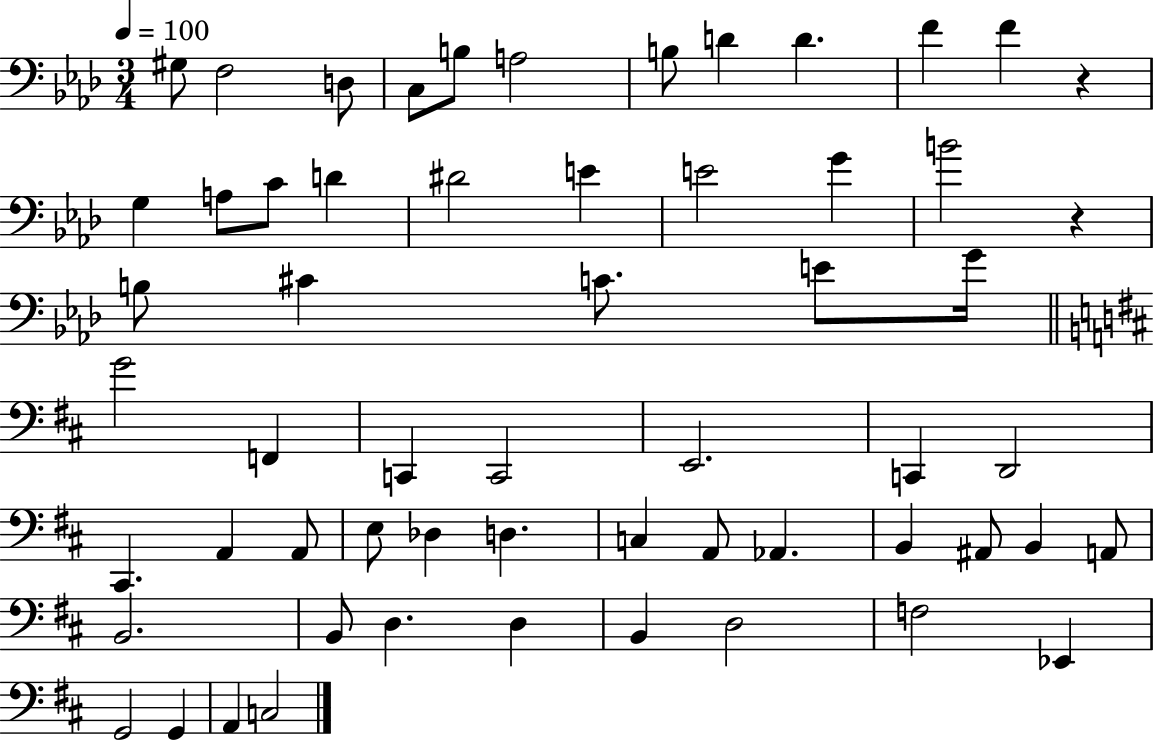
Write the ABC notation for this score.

X:1
T:
M:3/4
L:1/8
Q:1/4=100
K:Ab clef=bass
^G, F,4 =D, | C, =B, =A,4 | =B, =D2 =D3 | F2 F2 z2 |
G,2 =A, C =D2 | ^D4 =E2 | =E4 G2 | =B4 z2 |
=B, ^C2 =C3/2 =E G/2 ||
K:D clef=bass
G4 =F,,2 | =C,,2 =C,,4 | E,,6 | =C,,2 D,,4 |
C,,3 A,,2 A,, | E, _D,2 =D,3 | =C,2 A,, _A,,3 | B,,2 ^A,, B,,2 =A,, |
B,,6 | B,, D,3 D,2 | B,,2 D,4 | =F,4 _E,,2 |
G,,4 G,,2 | A,,2 =C,4 |]